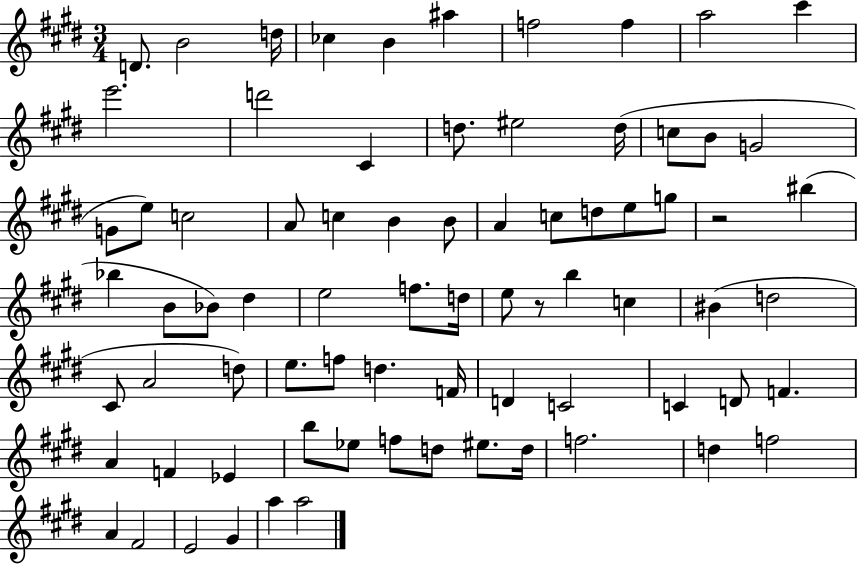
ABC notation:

X:1
T:
M:3/4
L:1/8
K:E
=D3/2 B4 =d/2 | _c2 B2 ^a2 | =f4 =f2 | a4 c'2 |
e'6 | =d'4 C2 | =d3/2 ^e4 (=d/2 | =c B =G4 |
=G e) =c4 | A =c2 B2 B | A2 =c =d e =g | z4 (^b2 |
_b2 =B _B) d2 | e4 =f3/2 =d/2 | e z b2 =c2 | (^B2 =d4 |
C A4 =d) | e3/2 =f =d3 =F/2 | =D2 =C4 | =C2 =D =F3 |
A2 =F2 _E2 | b _e =f =d ^e3/2 =d/2 | =f6 | =d2 =f4 |
A2 F4 | E4 G2 | a2 a4 |]